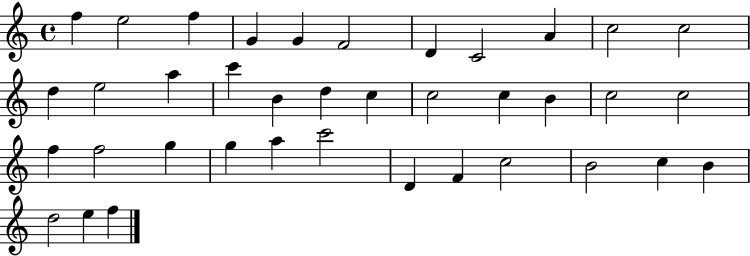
F5/q E5/h F5/q G4/q G4/q F4/h D4/q C4/h A4/q C5/h C5/h D5/q E5/h A5/q C6/q B4/q D5/q C5/q C5/h C5/q B4/q C5/h C5/h F5/q F5/h G5/q G5/q A5/q C6/h D4/q F4/q C5/h B4/h C5/q B4/q D5/h E5/q F5/q